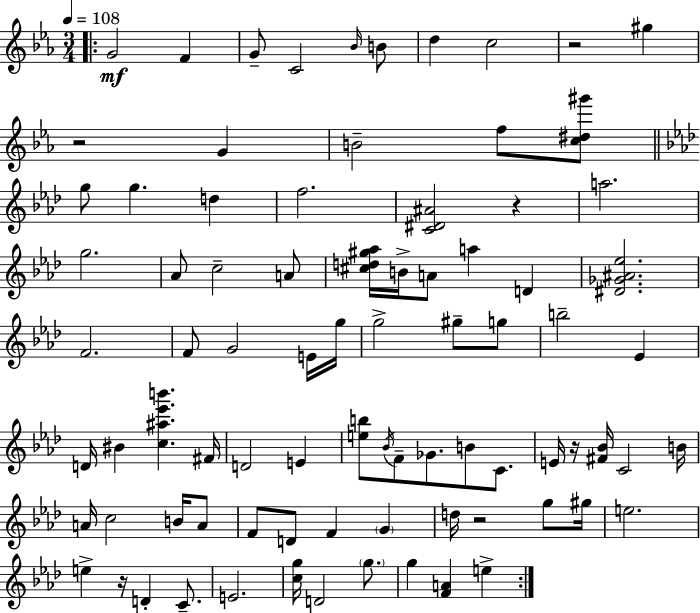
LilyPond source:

{
  \clef treble
  \numericTimeSignature
  \time 3/4
  \key c \minor
  \tempo 4 = 108
  \repeat volta 2 { \bar ".|:" g'2\mf f'4 | g'8-- c'2 \grace { bes'16 } b'8 | d''4 c''2 | r2 gis''4 | \break r2 g'4 | b'2-- f''8 <c'' dis'' gis'''>8 | \bar "||" \break \key f \minor g''8 g''4. d''4 | f''2. | <c' dis' ais'>2 r4 | a''2. | \break g''2. | aes'8 c''2-- a'8 | <cis'' d'' gis'' aes''>16 b'16-> a'8 a''4 d'4 | <dis' ges' ais' ees''>2. | \break f'2. | f'8 g'2 e'16 g''16 | g''2-> gis''8-- g''8 | b''2-- ees'4 | \break d'16 bis'4 <c'' ais'' ees''' b'''>4. fis'16 | d'2 e'4 | <e'' b''>8 \acciaccatura { bes'16 } f'8-- ges'8. b'8 c'8. | e'16 r16 <fis' bes'>16 c'2 b'16 | \break a'16 c''2 b'16 a'8 | f'8 d'8 f'4 \parenthesize g'4 | d''16 r2 g''8 gis''16 | e''2. | \break e''4-> r16 d'4-. c'8.-- | e'2. | <c'' g''>16 d'2 \parenthesize g''8. | g''4 <f' a'>4 e''4-> | \break }
}